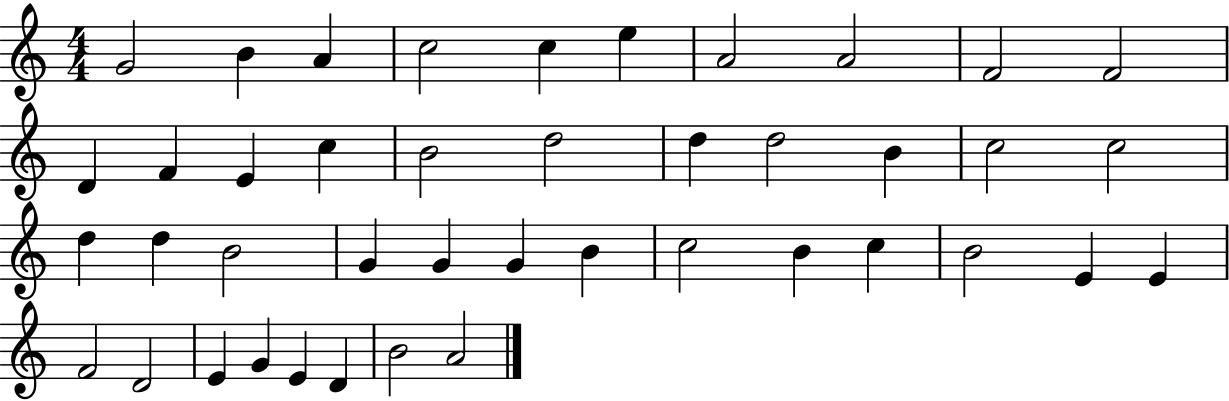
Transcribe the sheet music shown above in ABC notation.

X:1
T:
M:4/4
L:1/8
K:C
G4 B2 A2 | c4 c2 e2 | A4 A4 | F4 F4 |
D2 F2 E2 c2 | B4 d4 | d2 d4 B2 | c4 c4 |
d2 d2 B4 | G2 G2 G2 B2 | c4 B2 c2 | B4 E2 E2 |
F4 D4 | E2 G2 E2 D2 | B4 A4 |]